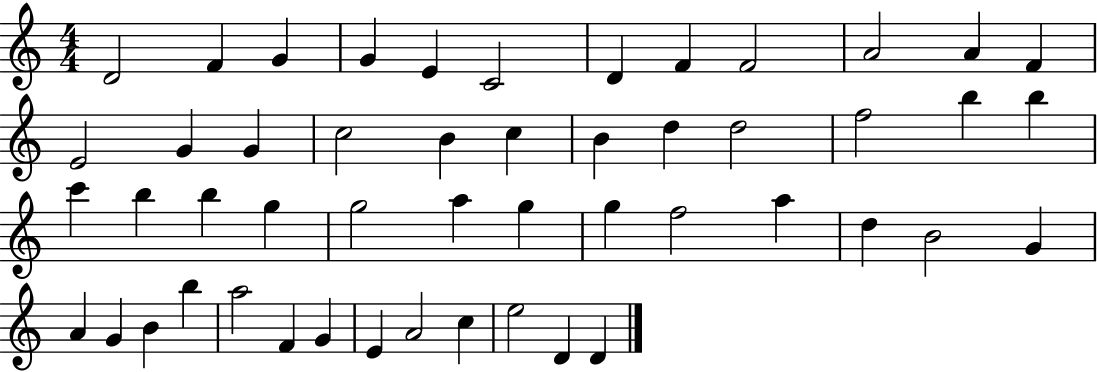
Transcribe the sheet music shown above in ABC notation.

X:1
T:
M:4/4
L:1/8
K:C
D4 F2 G2 | G2 E2 C4 | D2 F2 F4 | A4 A2 F2 |
E4 G2 G2 | c4 B2 c2 | B2 d2 d4 | f4 b2 b2 |
c'2 b2 b2 g2 | g4 a2 g2 | g2 f4 a2 | d2 B4 G2 |
A2 G2 B2 b2 | a4 F2 G2 | E2 A4 c2 | e4 D2 D2 |]